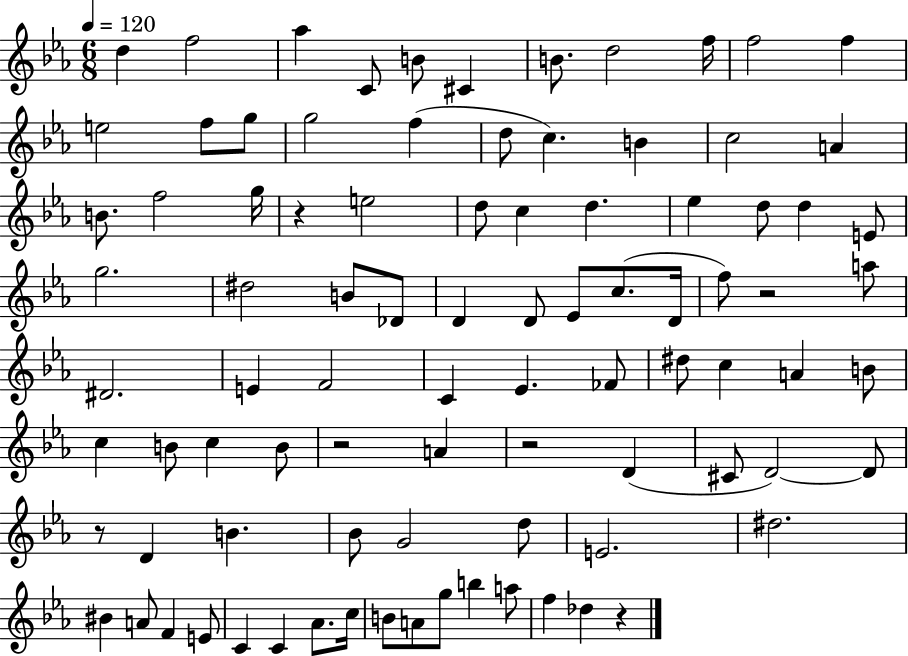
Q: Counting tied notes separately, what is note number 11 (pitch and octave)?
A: F5